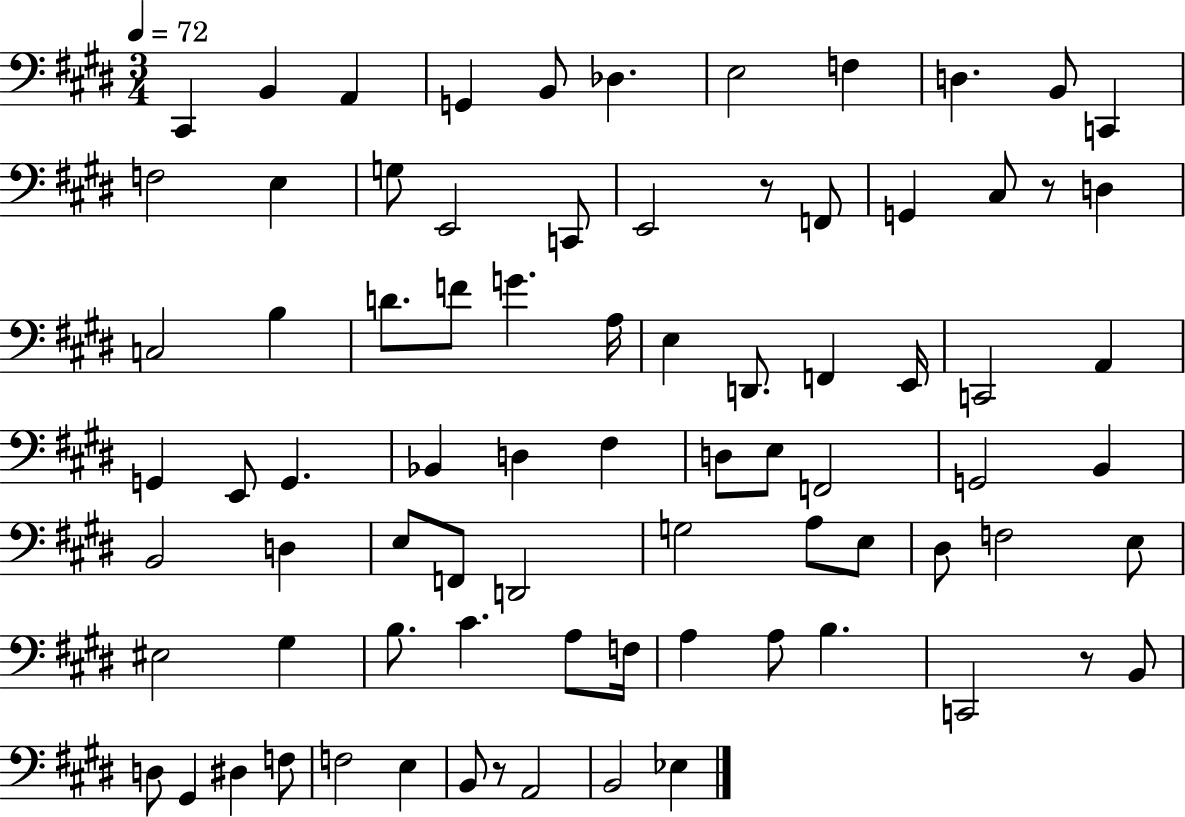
{
  \clef bass
  \numericTimeSignature
  \time 3/4
  \key e \major
  \tempo 4 = 72
  cis,4 b,4 a,4 | g,4 b,8 des4. | e2 f4 | d4. b,8 c,4 | \break f2 e4 | g8 e,2 c,8 | e,2 r8 f,8 | g,4 cis8 r8 d4 | \break c2 b4 | d'8. f'8 g'4. a16 | e4 d,8. f,4 e,16 | c,2 a,4 | \break g,4 e,8 g,4. | bes,4 d4 fis4 | d8 e8 f,2 | g,2 b,4 | \break b,2 d4 | e8 f,8 d,2 | g2 a8 e8 | dis8 f2 e8 | \break eis2 gis4 | b8. cis'4. a8 f16 | a4 a8 b4. | c,2 r8 b,8 | \break d8 gis,4 dis4 f8 | f2 e4 | b,8 r8 a,2 | b,2 ees4 | \break \bar "|."
}